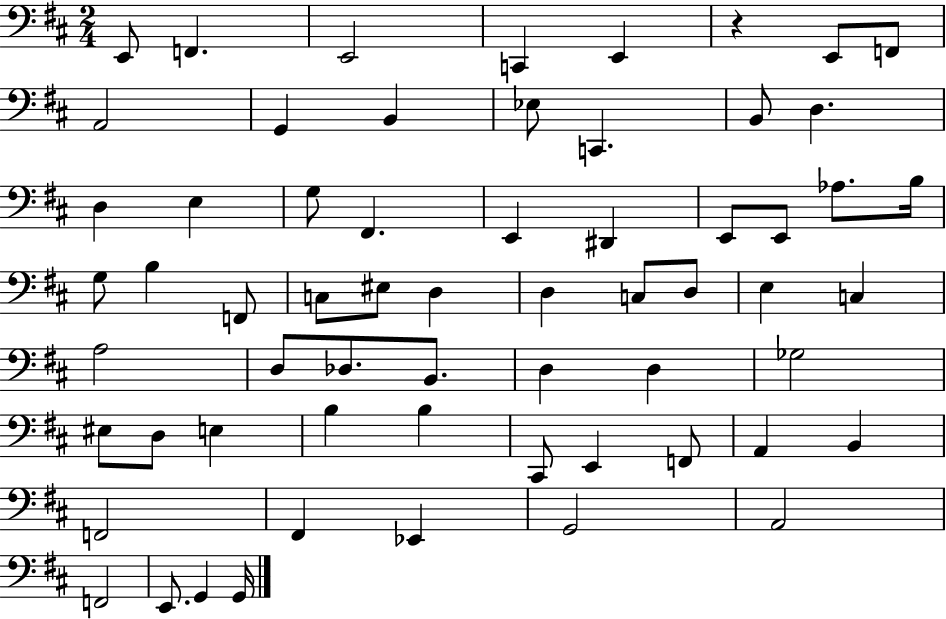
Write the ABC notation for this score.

X:1
T:
M:2/4
L:1/8
K:D clef=bass
E,, =F,,3 | E,,4 | =C,,2 E,,2 | z2 E,, =F,, |
A,,4 | G,,2 B,,2 | _E, =C,,3 | B,, D,3 |
D,2 E,2 | G, F,,3 | E,,2 ^D,,2 | E,, E,, _A,3/2 B,/2 |
G, B,2 =F,, | =C, ^E, D,2 | D,2 =C, D, | E,2 =C,2 |
A,4 | D, _D,3/2 B,,3/2 | D,2 D,2 | _G,4 |
^E, D, =E,2 | B,2 B,2 | C,, E,,2 =F,, | A,,2 B,,2 |
=F,,4 | F,,2 _E,,2 | G,,4 | A,,4 |
=F,,4 | E,,3/2 G,,2 G,,/2 |]